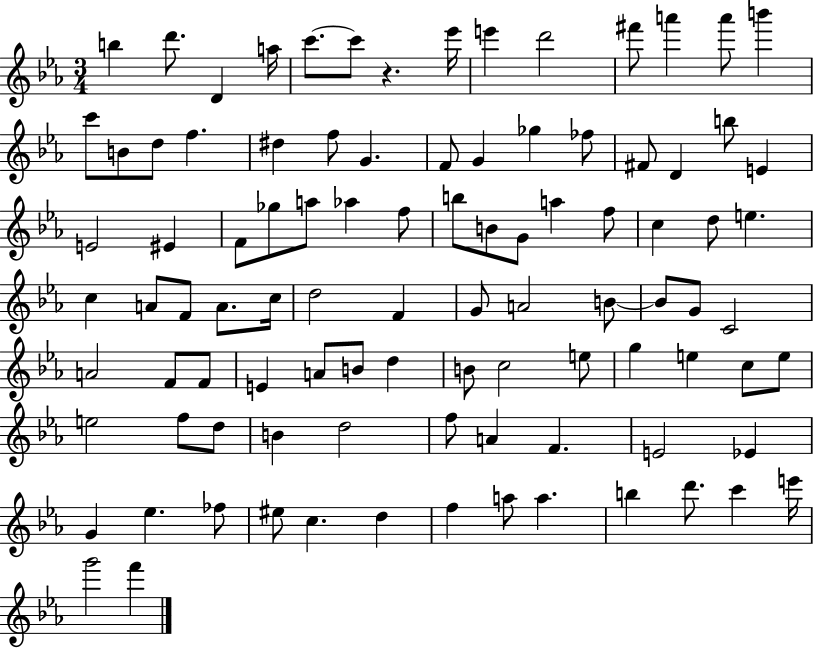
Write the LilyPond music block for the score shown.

{
  \clef treble
  \numericTimeSignature
  \time 3/4
  \key ees \major
  b''4 d'''8. d'4 a''16 | c'''8.~ c'''8 r4. ees'''16 | e'''4 d'''2 | fis'''8 a'''4 a'''8 b'''4 | \break c'''8 b'8 d''8 f''4. | dis''4 f''8 g'4. | f'8 g'4 ges''4 fes''8 | fis'8 d'4 b''8 e'4 | \break e'2 eis'4 | f'8 ges''8 a''8 aes''4 f''8 | b''8 b'8 g'8 a''4 f''8 | c''4 d''8 e''4. | \break c''4 a'8 f'8 a'8. c''16 | d''2 f'4 | g'8 a'2 b'8~ | b'8 g'8 c'2 | \break a'2 f'8 f'8 | e'4 a'8 b'8 d''4 | b'8 c''2 e''8 | g''4 e''4 c''8 e''8 | \break e''2 f''8 d''8 | b'4 d''2 | f''8 a'4 f'4. | e'2 ees'4 | \break g'4 ees''4. fes''8 | eis''8 c''4. d''4 | f''4 a''8 a''4. | b''4 d'''8. c'''4 e'''16 | \break g'''2 f'''4 | \bar "|."
}